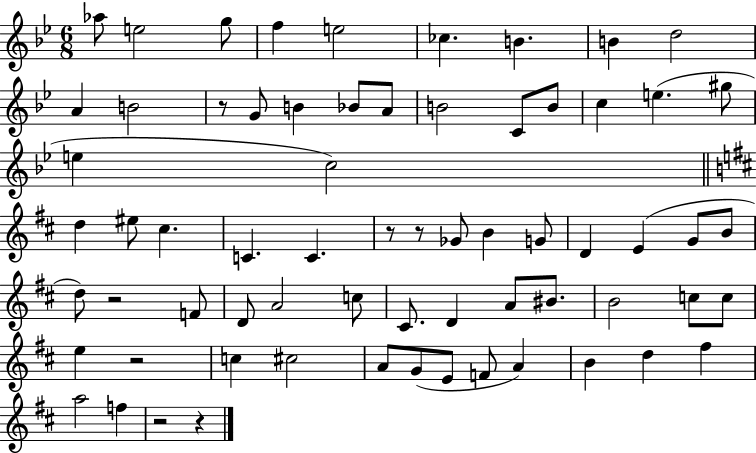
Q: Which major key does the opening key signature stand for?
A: Bb major